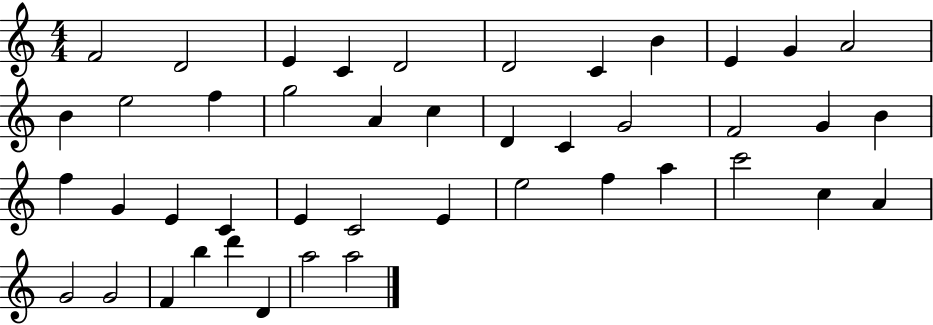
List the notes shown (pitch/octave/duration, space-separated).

F4/h D4/h E4/q C4/q D4/h D4/h C4/q B4/q E4/q G4/q A4/h B4/q E5/h F5/q G5/h A4/q C5/q D4/q C4/q G4/h F4/h G4/q B4/q F5/q G4/q E4/q C4/q E4/q C4/h E4/q E5/h F5/q A5/q C6/h C5/q A4/q G4/h G4/h F4/q B5/q D6/q D4/q A5/h A5/h